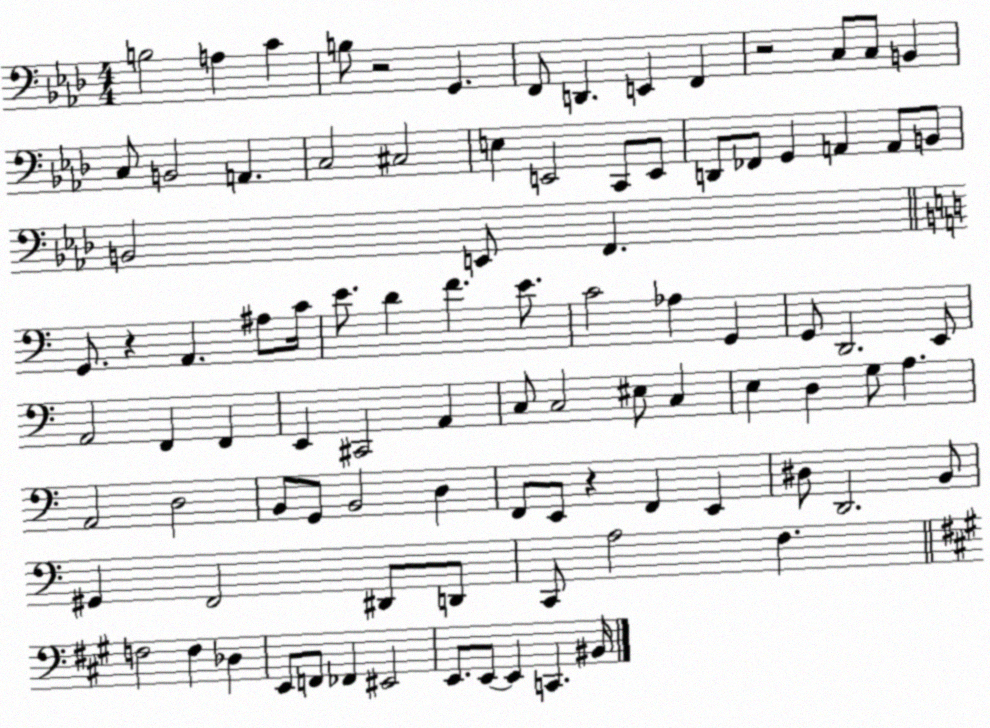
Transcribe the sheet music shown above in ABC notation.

X:1
T:
M:4/4
L:1/8
K:Ab clef=bass
=B,4 =A,2 C2 | =B, z4 G,,3 | F,, =D,,3 =E,,2 F,,2 | z4 C, C, =B,,2 |
C, =B,,4 =A,,3 | C,4 ^C,4 | =E,2 =E,,4 C,, =E,, | =D,, _F,, G,,2 =A,,2 =A,, =B,, |
=B,,4 =E,, F,,3 ||
K:C clef=bass
G,,3/2 z2 A,,3 ^A, C/2 | E3/2 D2 F3 E3/2 | C4 _A,2 G,,2 | G,, D,,6 E,, |
A,,4 F,,2 F,,2 | E,,2 ^C,,4 A,,2 | C, C,4 ^E, C,2 | E,2 D,2 G, A,3 |
A,,4 D,4 | B,, G,, B,,4 D,2 | F,, E,, z2 F,,2 E,,2 | ^D, =D,,6 B,, |
^G,,2 F,,4 ^D,, =D,, | C,, A,4 F,3 ||
K:A clef=bass
=F,4 =F,2 _D,2 | E,, =F,, _F,,2 ^E,,4 | E,,3/2 E,,- E,,2 =C,,3 ^B,,/2 |]